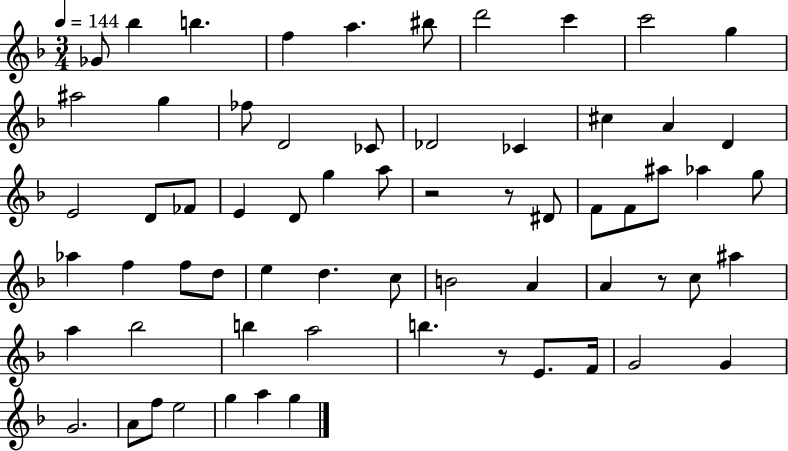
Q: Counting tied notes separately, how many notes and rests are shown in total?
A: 65